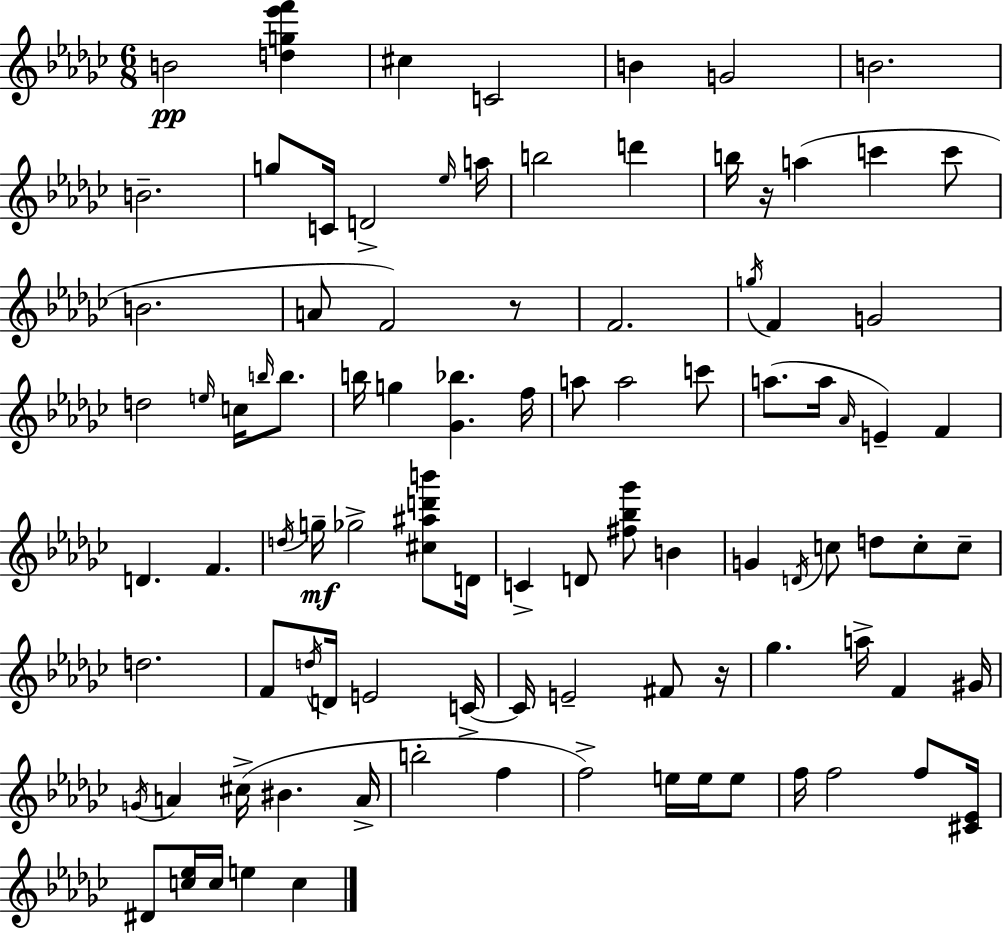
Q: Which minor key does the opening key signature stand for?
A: Eb minor